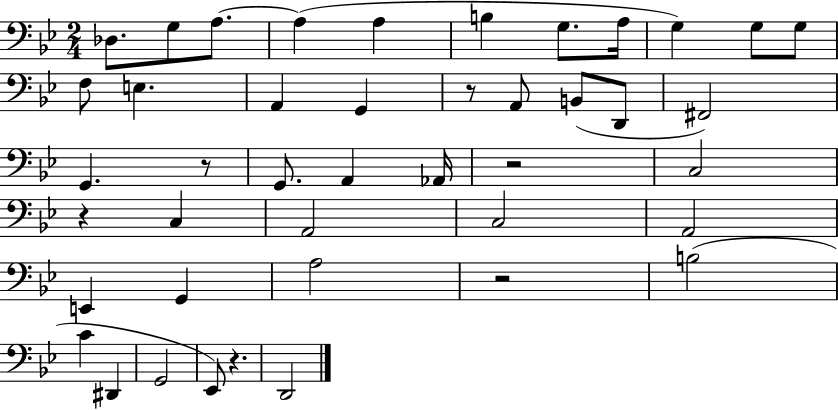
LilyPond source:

{
  \clef bass
  \numericTimeSignature
  \time 2/4
  \key bes \major
  des8. g8 a8.~ | a4( a4 | b4 g8. a16 | g4) g8 g8 | \break f8 e4. | a,4 g,4 | r8 a,8 b,8( d,8 | fis,2) | \break g,4. r8 | g,8. a,4 aes,16 | r2 | c2 | \break r4 c4 | a,2 | c2 | a,2 | \break e,4 g,4 | a2 | r2 | b2( | \break c'4 dis,4 | g,2 | ees,8) r4. | d,2 | \break \bar "|."
}